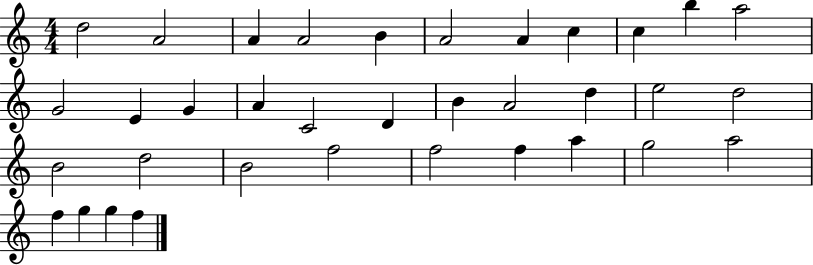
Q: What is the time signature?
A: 4/4